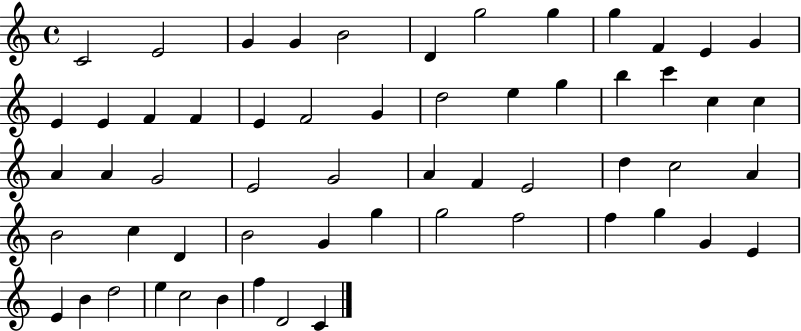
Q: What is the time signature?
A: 4/4